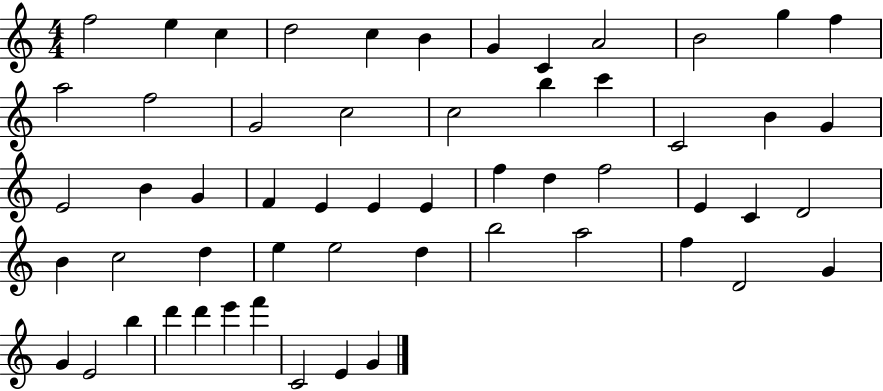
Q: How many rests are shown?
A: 0